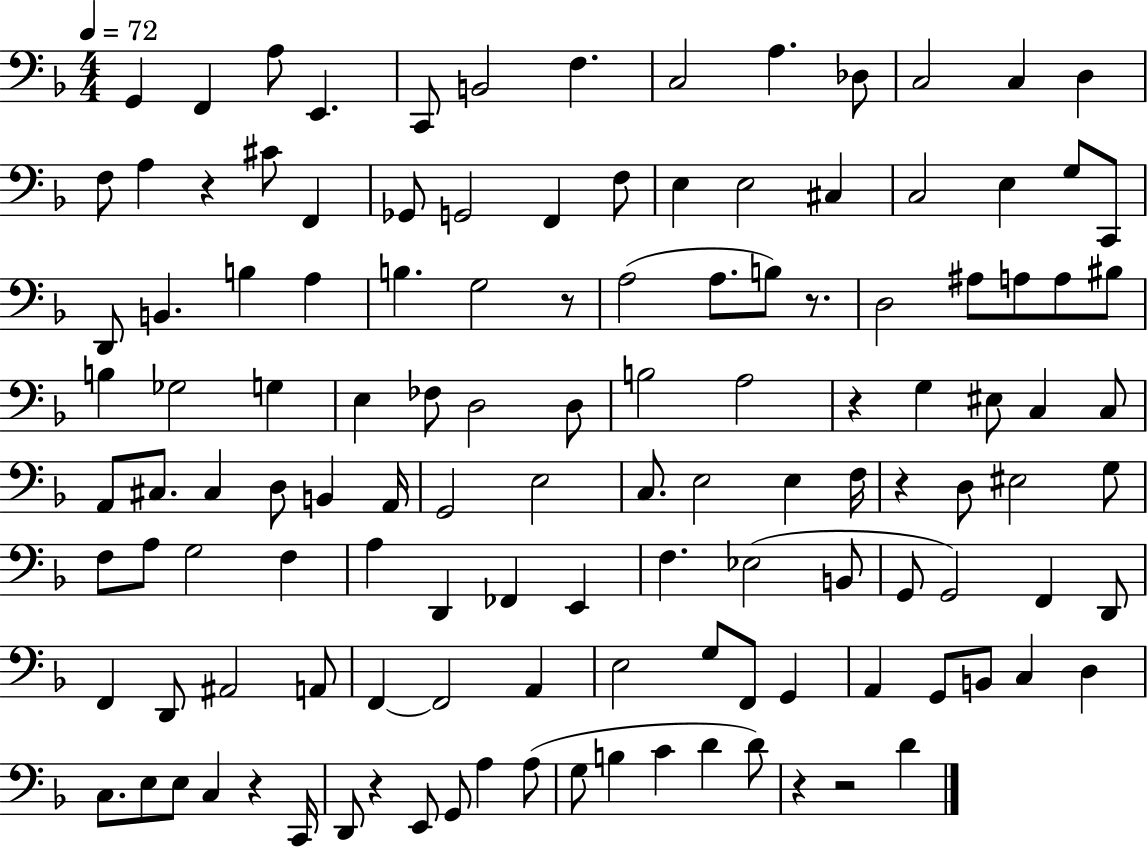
X:1
T:
M:4/4
L:1/8
Q:1/4=72
K:F clef=bass
G,,2 F,,2 A, E,,3 | C,, =B,,4 F,3 | C,4 A,3 _D, | C,4 C,2 D,2 |
F, A,2 z2 ^C F,,2 | _G,, =G,,4 F,,2 F, | E,2 E,4 ^C,2 | C,4 E,2 G, C,, |
D,, =B,,3 =B,2 A,2 | =B,3 G,4 z | (A,4 A,3/2 =B,) z3/2 | D,4 ^A, =A, =A, ^B, |
=B,2 _G,4 =G,2 | E,2 _F, D,4 D, | =B,4 A,4 | z2 G,2 ^E, C,2 C, |
A,, ^C,3/2 ^C,2 D, =B,,2 A,,/2 | G,,4 E,4 | C,3/2 E,4 E,2 F,/2 | z2 D, ^E,4 G, |
F, A, G,4 F,2 | A,2 D,,2 _F,,2 E,,2 | F,3 (_E,4 =B,, | G,, G,,4) F,,2 D,, |
F,,2 D,, ^A,,4 =A,, | F,,2- F,,4 A,,2 | E,4 G, F,, G,,2 | A,,2 G,, =B,, C,2 D,2 |
C,3/2 E, E, C,2 z2 C,,/2 | D,, z2 E,, G,, A,2 (A, | G, =B,2 C2 D2 D) | z2 z4 D2 |]